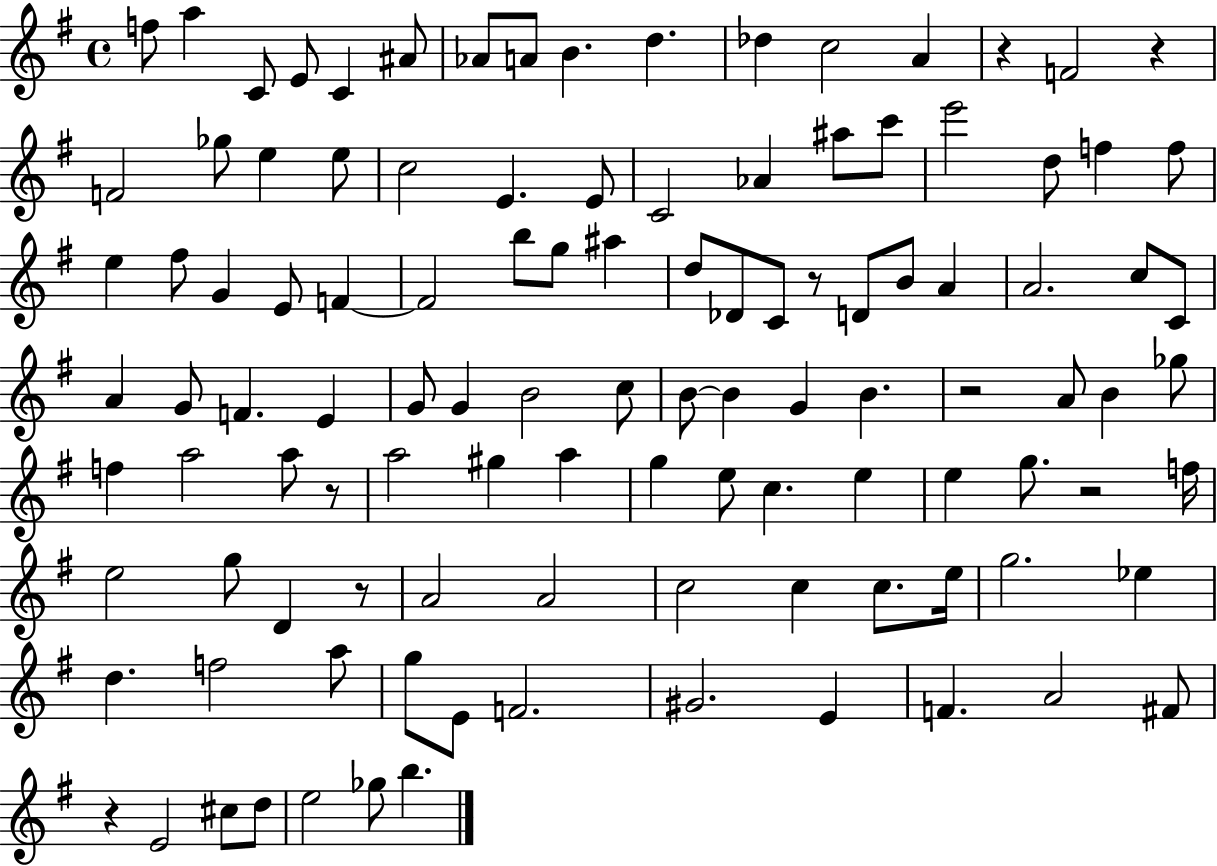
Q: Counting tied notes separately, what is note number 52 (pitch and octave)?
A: G4